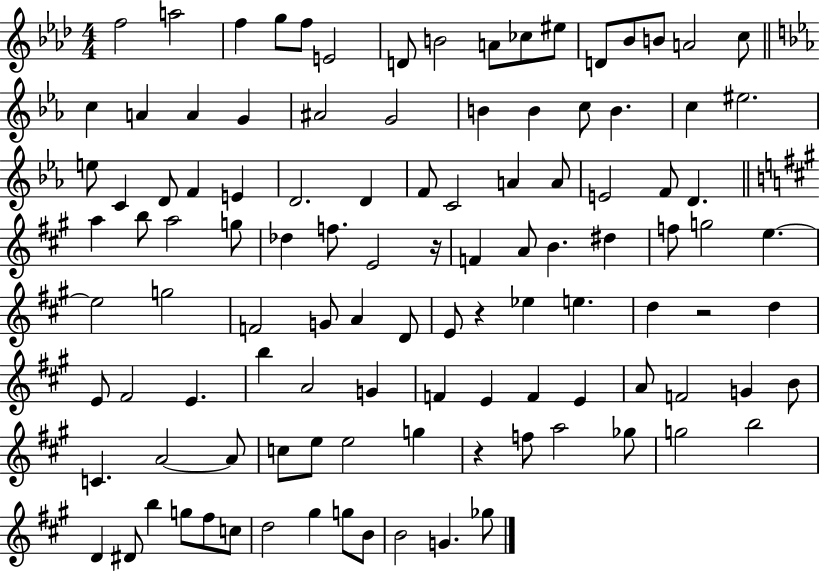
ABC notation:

X:1
T:
M:4/4
L:1/8
K:Ab
f4 =a4 | f2 g f =E4 | =D =B4 =A _c ^e | =D B =B =A4 c ||
K:Eb
c2 =A2 =A2 G2 | ^A4 G4 | =B2 =B2 c =B3 | c2 ^e6 |
=e C2 D F2 =E2 | D6 D2 | F C4 =A2 =A | =E4 F D3 ||
K:A
a2 b a4 =g | _d2 =f3/2 E4 z/2 | =F2 A B3 ^d2 | =f =g4 e3- |
e4 =g4 | =F4 =G A2 D | E z2 _e2 =e3 | d2 z4 d2 |
E F4 E3 | b2 A4 =G2 | =F2 E2 =F2 E2 | A =F4 =G2 B |
=C3 A4- A | =c e e4 =g2 | z2 =f a4 _g | =g4 b4 |
D2 ^D b2 =g f =c | d4 g2 =g B | B4 =G3 _g |]